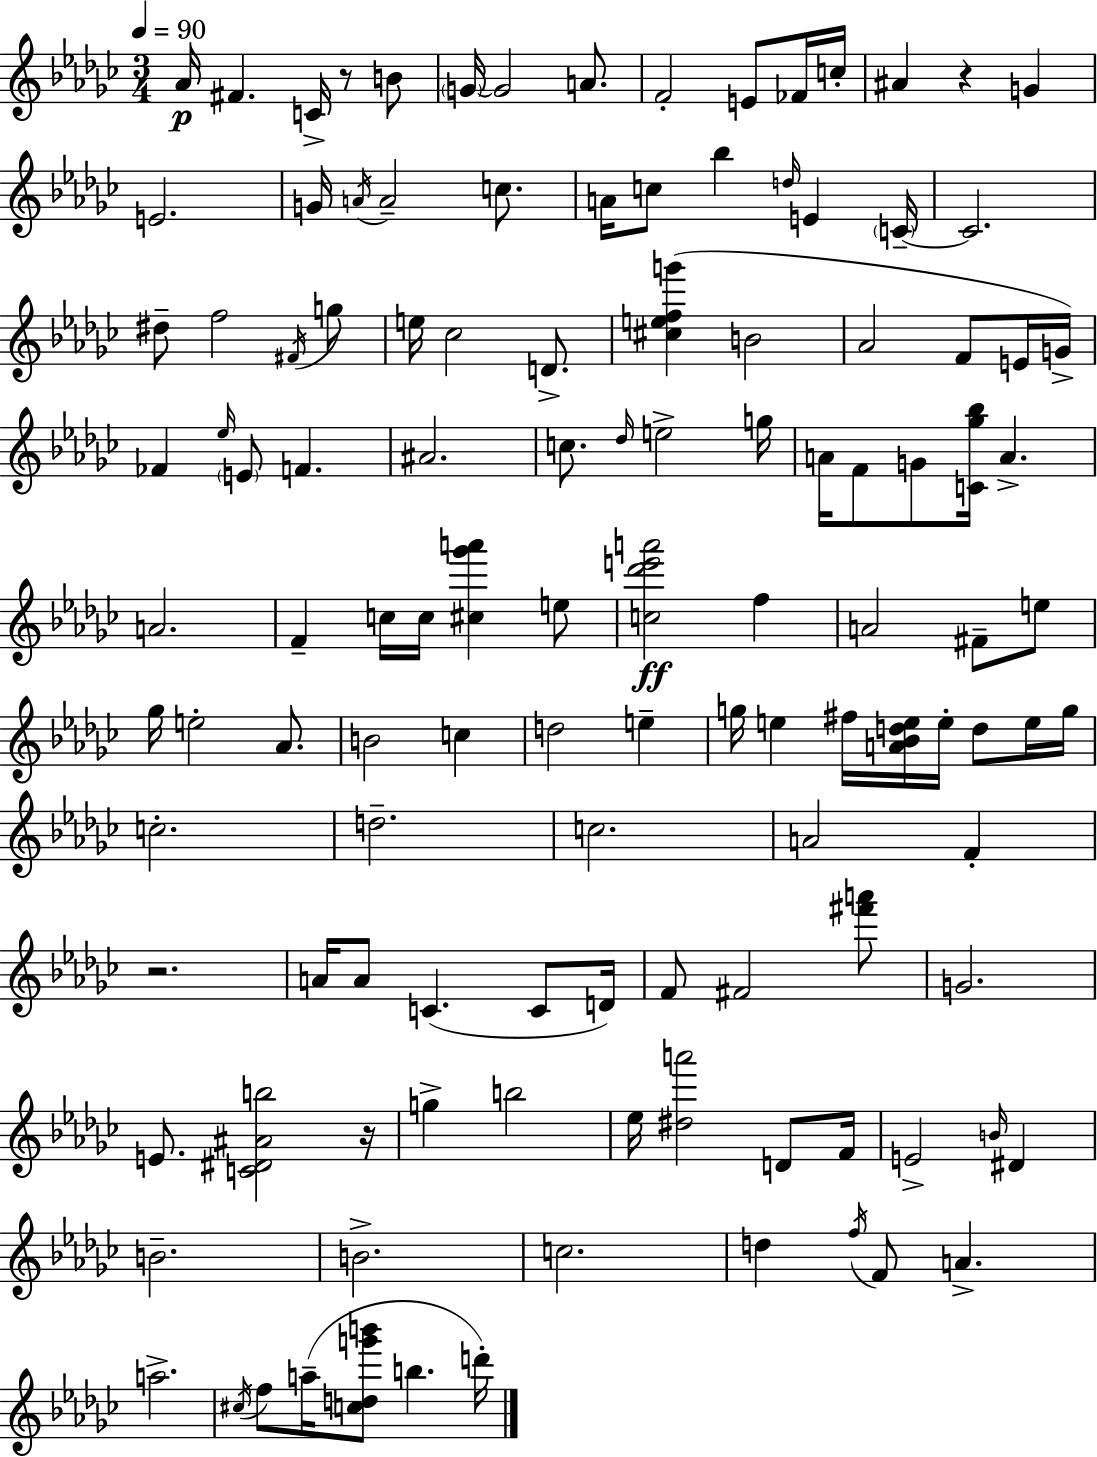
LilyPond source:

{
  \clef treble
  \numericTimeSignature
  \time 3/4
  \key ees \minor
  \tempo 4 = 90
  aes'16\p fis'4. c'16-> r8 b'8 | \parenthesize g'16~ g'2 a'8. | f'2-. e'8 fes'16 c''16-. | ais'4 r4 g'4 | \break e'2. | g'16 \acciaccatura { a'16 } a'2-- c''8. | a'16 c''8 bes''4 \grace { d''16 } e'4 \parenthesize c'16--~ | c'2. | \break dis''8-- f''2 \acciaccatura { fis'16 } g''8 | e''16 ces''2 d'8.-> | <cis'' e'' f'' g'''>4( b'2 | aes'2 f'8 e'16 g'16->) | \break fes'4 \grace { ees''16 } \parenthesize e'8 f'4. | ais'2. | c''8. \grace { des''16 } e''2-> g''16 | a'16 f'8 g'8 <c' ges'' bes''>16 a'4.-> | \break a'2. | f'4-- c''16 c''16 <cis'' ges''' a'''>4 e''8 | <c'' des''' e''' a'''>2\ff f''4 | a'2 fis'8-- e''8 | \break ges''16 e''2-. aes'8. | b'2 c''4 | d''2 e''4-- | g''16 e''4 fis''16 <a' bes' d'' e''>16 e''16-. d''8 e''16 g''16 | \break c''2.-. | d''2.-- | c''2. | a'2 f'4-. | \break r2. | a'16 a'8 c'4.( c'8 d'16) | f'8 fis'2 <fis''' a'''>8 | g'2. | \break e'8. <c' dis' ais' b''>2 r16 | g''4-> b''2 | ees''16 <dis'' a'''>2 d'8 f'16 | e'2-> \grace { b'16 } dis'4 | \break b'2.-- | b'2.-> | c''2. | d''4 \acciaccatura { f''16 } f'8 a'4.-> | \break a''2.-> | \acciaccatura { cis''16 } f''8 a''16--( <c'' d'' g''' b'''>8 b''4. d'''16-.) | \bar "|."
}